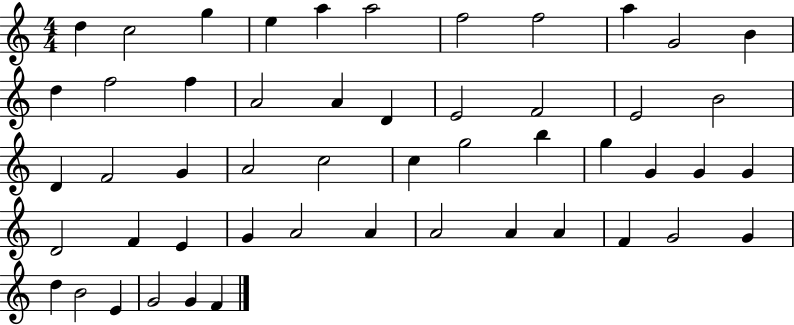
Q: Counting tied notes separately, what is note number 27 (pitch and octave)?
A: C5